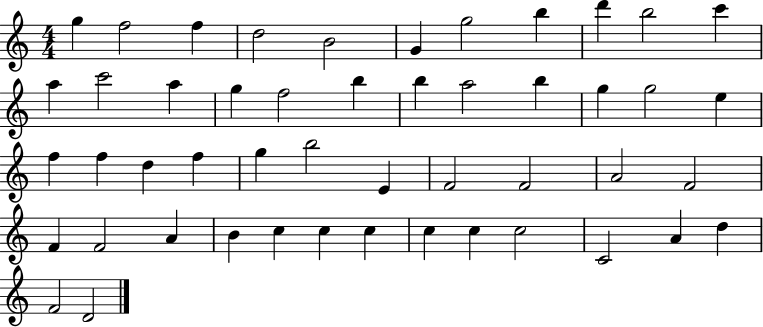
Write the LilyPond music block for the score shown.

{
  \clef treble
  \numericTimeSignature
  \time 4/4
  \key c \major
  g''4 f''2 f''4 | d''2 b'2 | g'4 g''2 b''4 | d'''4 b''2 c'''4 | \break a''4 c'''2 a''4 | g''4 f''2 b''4 | b''4 a''2 b''4 | g''4 g''2 e''4 | \break f''4 f''4 d''4 f''4 | g''4 b''2 e'4 | f'2 f'2 | a'2 f'2 | \break f'4 f'2 a'4 | b'4 c''4 c''4 c''4 | c''4 c''4 c''2 | c'2 a'4 d''4 | \break f'2 d'2 | \bar "|."
}